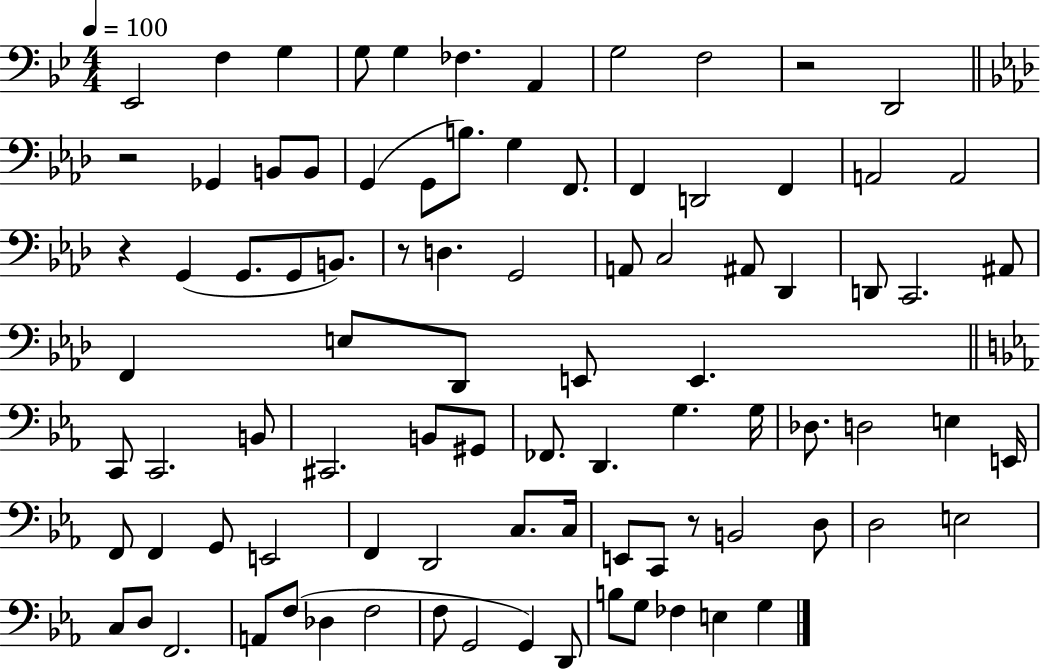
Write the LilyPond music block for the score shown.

{
  \clef bass
  \numericTimeSignature
  \time 4/4
  \key bes \major
  \tempo 4 = 100
  ees,2 f4 g4 | g8 g4 fes4. a,4 | g2 f2 | r2 d,2 | \break \bar "||" \break \key f \minor r2 ges,4 b,8 b,8 | g,4( g,8 b8.) g4 f,8. | f,4 d,2 f,4 | a,2 a,2 | \break r4 g,4( g,8. g,8 b,8.) | r8 d4. g,2 | a,8 c2 ais,8 des,4 | d,8 c,2. ais,8 | \break f,4 e8 des,8 e,8 e,4. | \bar "||" \break \key ees \major c,8 c,2. b,8 | cis,2. b,8 gis,8 | fes,8. d,4. g4. g16 | des8. d2 e4 e,16 | \break f,8 f,4 g,8 e,2 | f,4 d,2 c8. c16 | e,8 c,8 r8 b,2 d8 | d2 e2 | \break c8 d8 f,2. | a,8 f8( des4 f2 | f8 g,2 g,4) d,8 | b8 g8 fes4 e4 g4 | \break \bar "|."
}